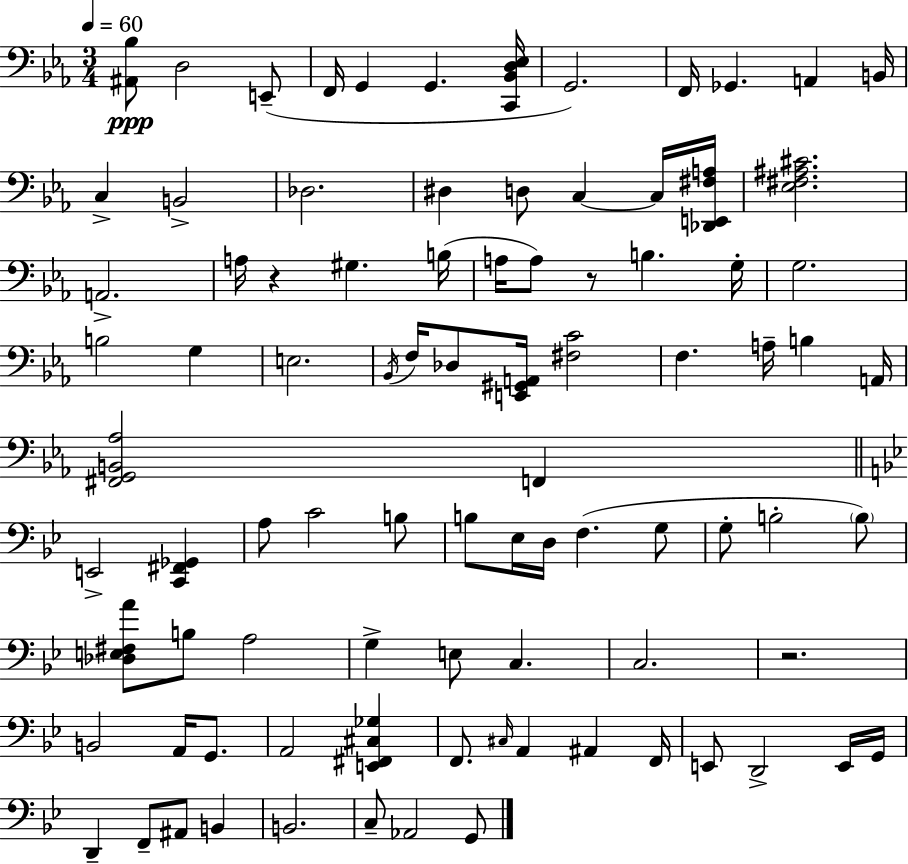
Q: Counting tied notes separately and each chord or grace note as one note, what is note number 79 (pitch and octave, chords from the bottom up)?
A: D2